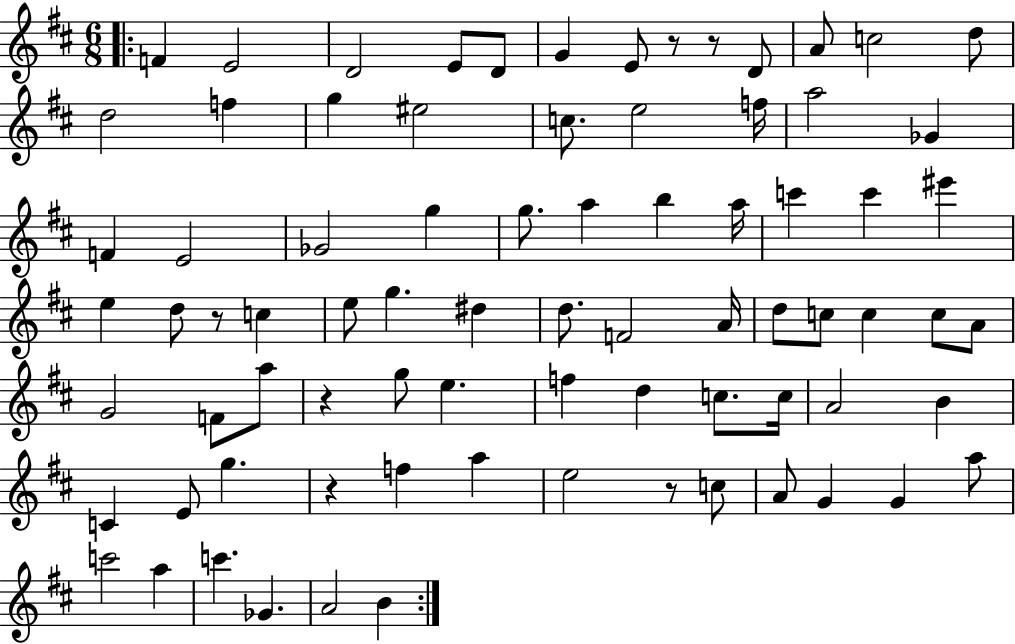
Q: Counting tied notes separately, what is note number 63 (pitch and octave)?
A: C5